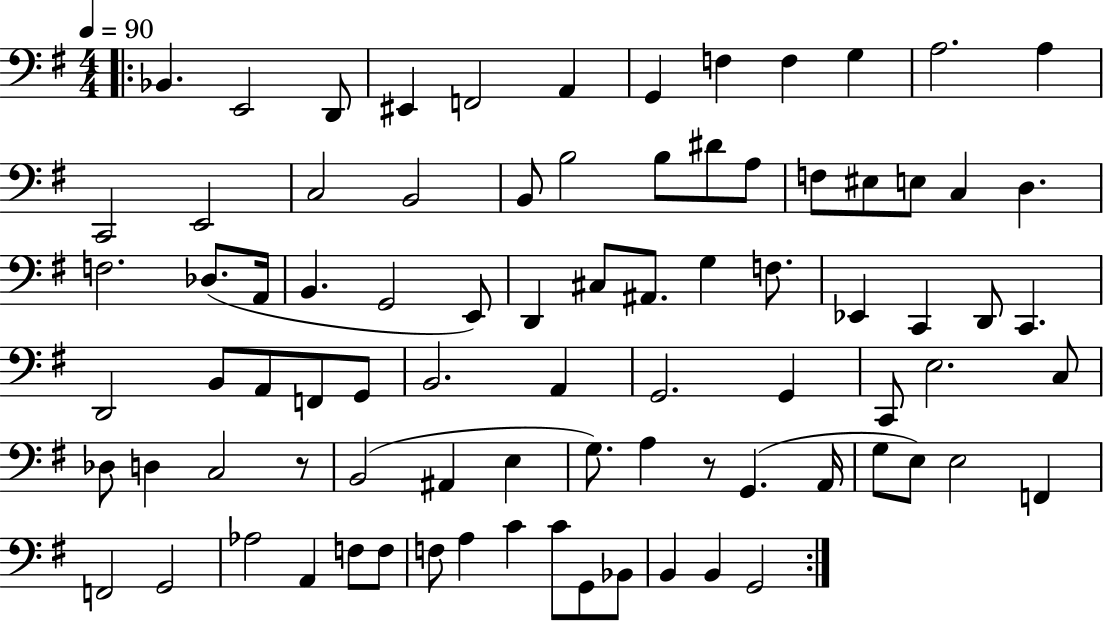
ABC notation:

X:1
T:
M:4/4
L:1/8
Q:1/4=90
K:G clef=bass
|: _B,,3 E,,4 D,, | ^E,,2 =F,,4 A,,2 | G,,2 =F,2 =F,2 G,2 | A,6 A,2 |
C,,4 E,,4 | C,4 B,,4 | B,, B,4 B, ^D A, | =F, ^E, =E, C,2 D,3 |
=F,6 (_D,3/2 A,,/2 | B,,3 G,,4 E,,) | D,,2 ^C, ^A,,3/2 G,2 =F,3/2 | _E,,2 C,,2 D,, C,,3 |
D,,4 B,, A,, =F,, G,, | B,,6 A,,2 | G,,6 G,,2 | C,, E,6 C, |
_D, =D,2 C,4 z | (B,,4 ^A,,2 E,2 | G,3/2) A,2 z (G,,3 A,,/2 | G, E,) E,4 =F,,2 |
=F,,4 G,,4 | _A,4 =A,,2 =F, =F, | =F, A,2 C2 C G,, _B,, | B,,2 B,,2 G,,4 :|